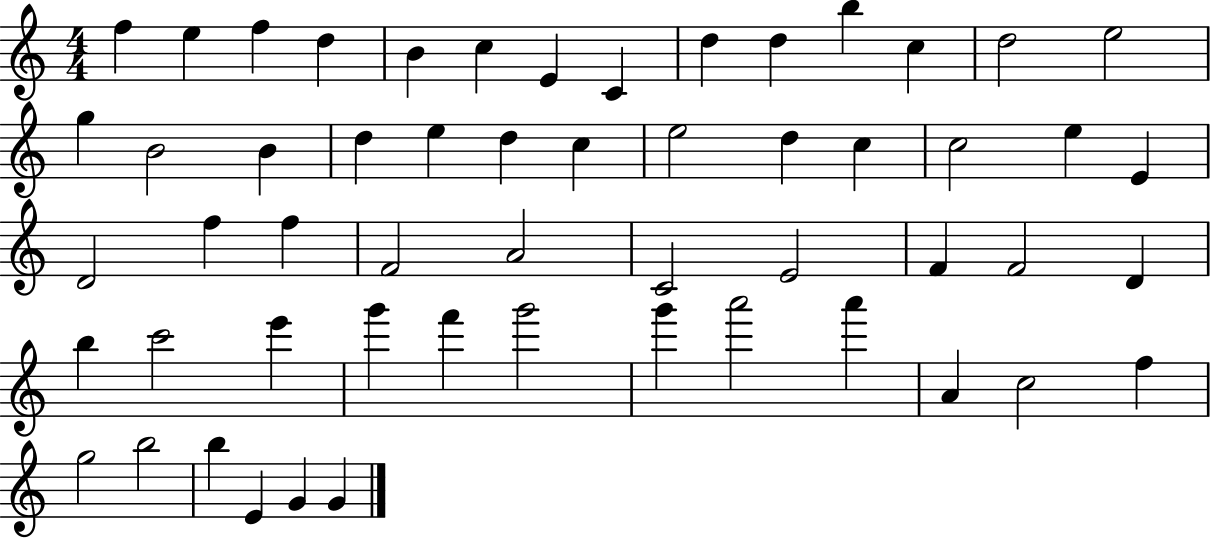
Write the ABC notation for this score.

X:1
T:
M:4/4
L:1/8
K:C
f2 e2 f2 d2 | B2 c2 E2 C2 | d2 d2 b2 c2 | d4 e4 |
g2 B4 B2 | d2 e2 d2 c2 | e4 d2 c2 | c4 e2 E2 |
D4 f2 f2 | F4 A4 | C4 E4 | F2 F4 D2 |
b2 c'4 e'2 | g'2 f'2 g'4 | g'2 a'4 a'2 | A2 c4 f2 |
g4 b4 | b2 E2 G2 G2 |]